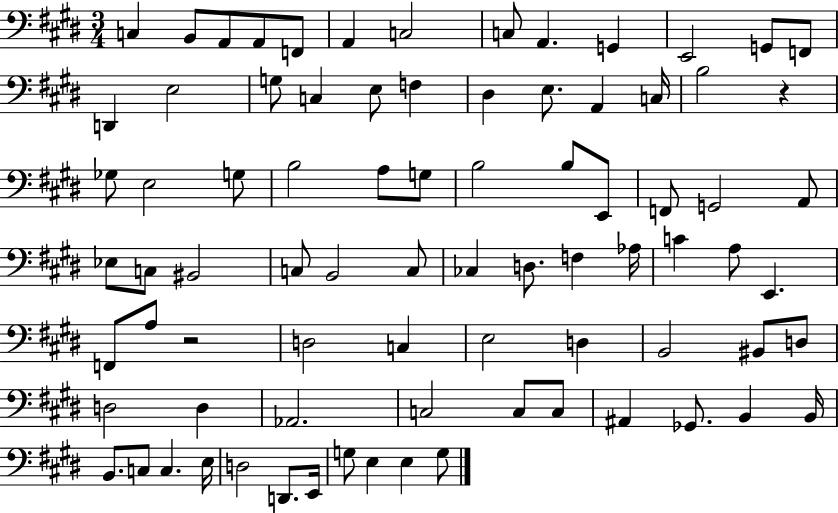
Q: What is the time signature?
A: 3/4